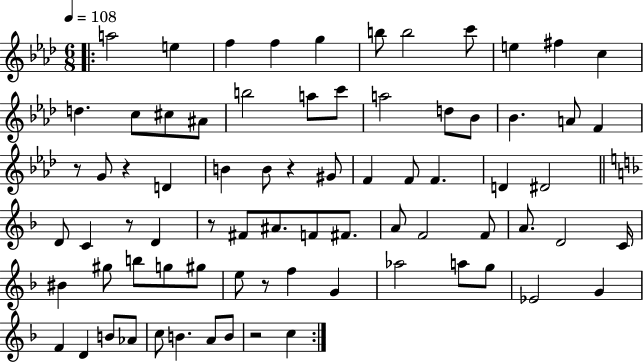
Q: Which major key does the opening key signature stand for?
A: Ab major